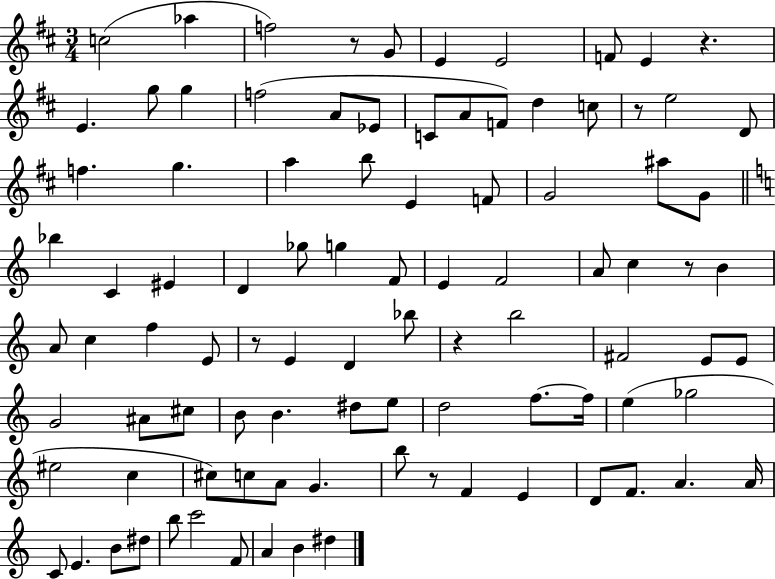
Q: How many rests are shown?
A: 7